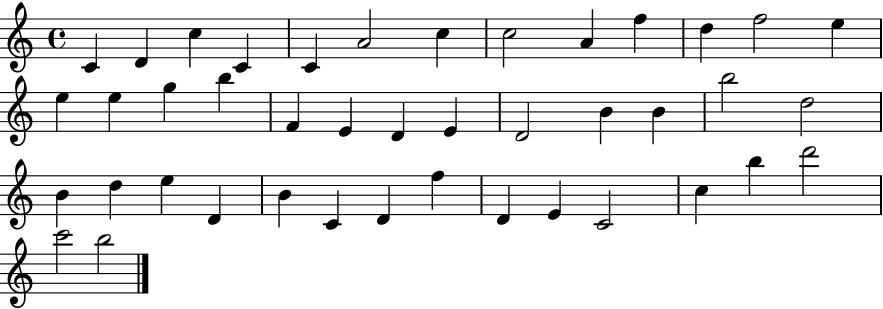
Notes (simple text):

C4/q D4/q C5/q C4/q C4/q A4/h C5/q C5/h A4/q F5/q D5/q F5/h E5/q E5/q E5/q G5/q B5/q F4/q E4/q D4/q E4/q D4/h B4/q B4/q B5/h D5/h B4/q D5/q E5/q D4/q B4/q C4/q D4/q F5/q D4/q E4/q C4/h C5/q B5/q D6/h C6/h B5/h